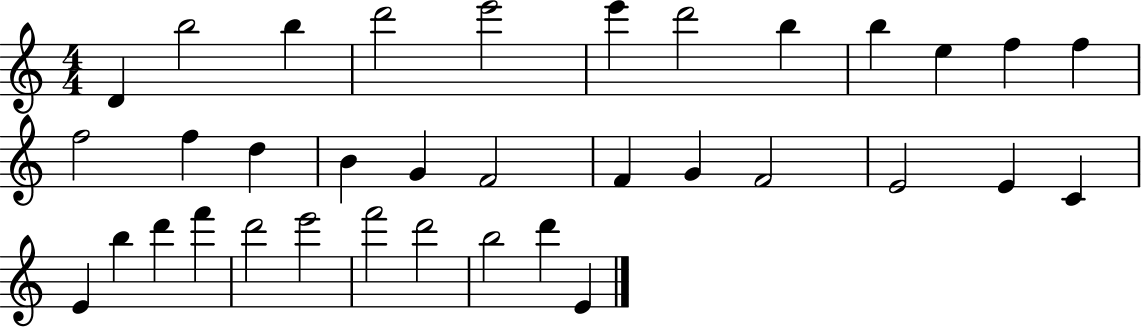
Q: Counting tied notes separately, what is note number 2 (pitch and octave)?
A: B5